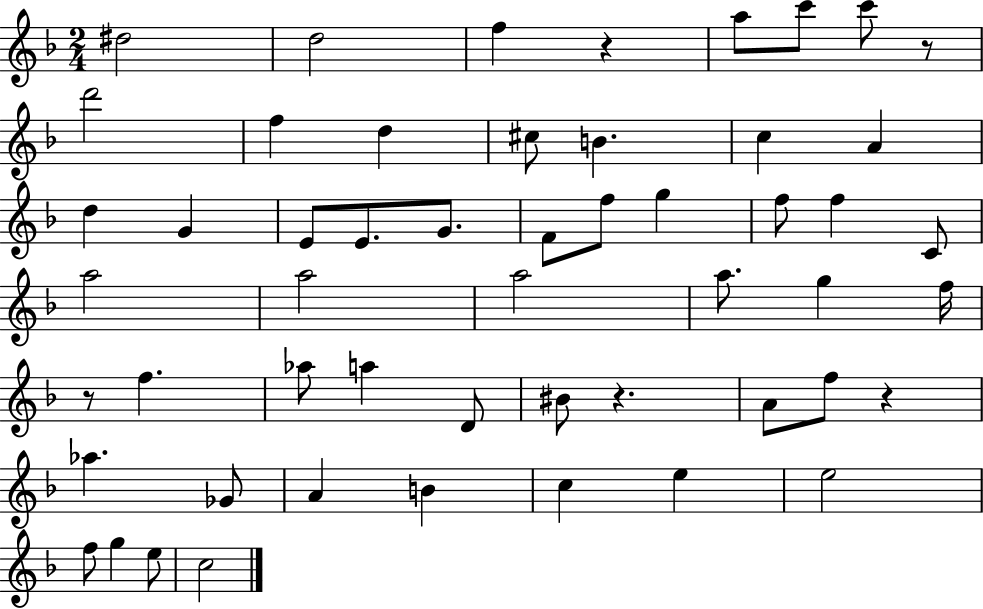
{
  \clef treble
  \numericTimeSignature
  \time 2/4
  \key f \major
  dis''2 | d''2 | f''4 r4 | a''8 c'''8 c'''8 r8 | \break d'''2 | f''4 d''4 | cis''8 b'4. | c''4 a'4 | \break d''4 g'4 | e'8 e'8. g'8. | f'8 f''8 g''4 | f''8 f''4 c'8 | \break a''2 | a''2 | a''2 | a''8. g''4 f''16 | \break r8 f''4. | aes''8 a''4 d'8 | bis'8 r4. | a'8 f''8 r4 | \break aes''4. ges'8 | a'4 b'4 | c''4 e''4 | e''2 | \break f''8 g''4 e''8 | c''2 | \bar "|."
}